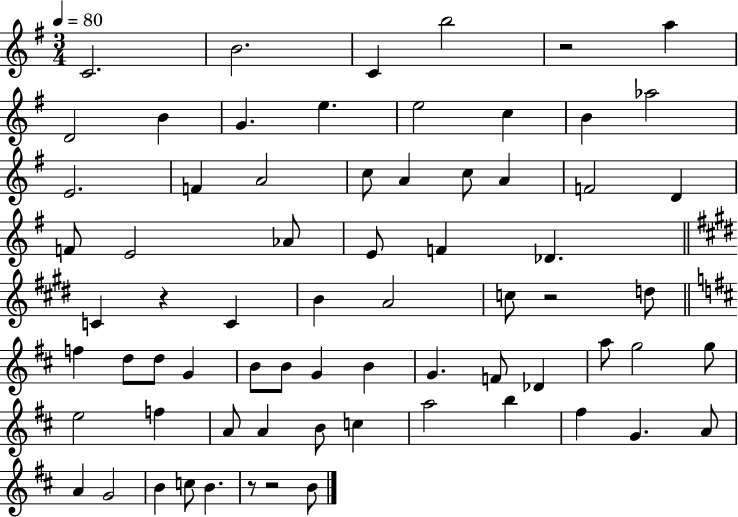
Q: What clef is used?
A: treble